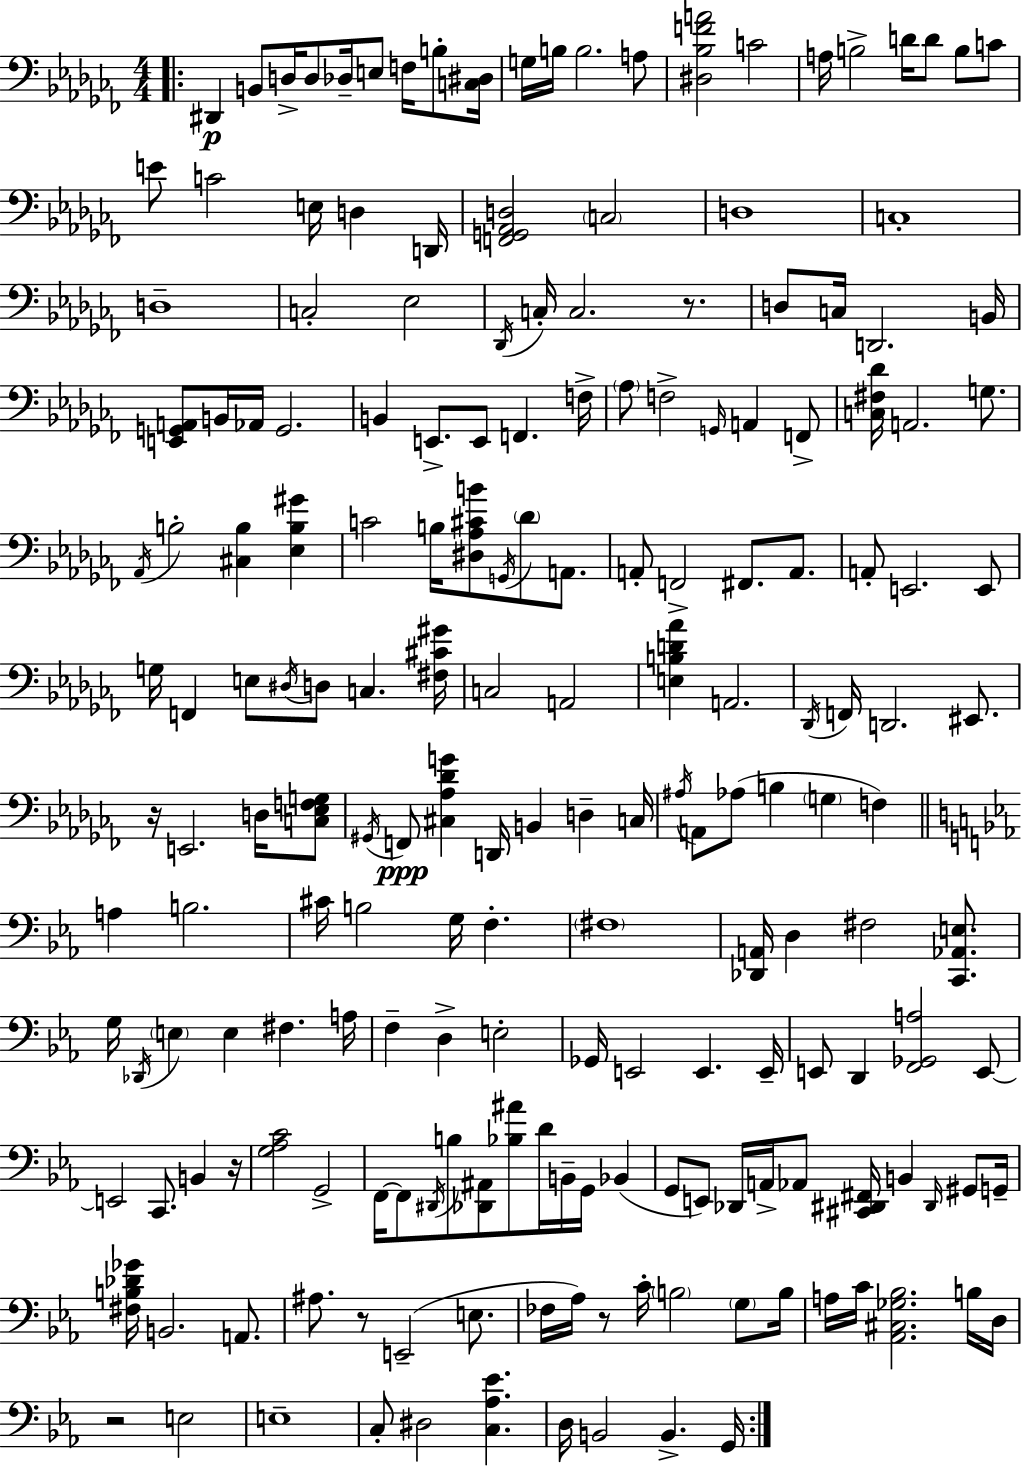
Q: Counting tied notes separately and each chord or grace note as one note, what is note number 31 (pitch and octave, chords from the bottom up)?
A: D3